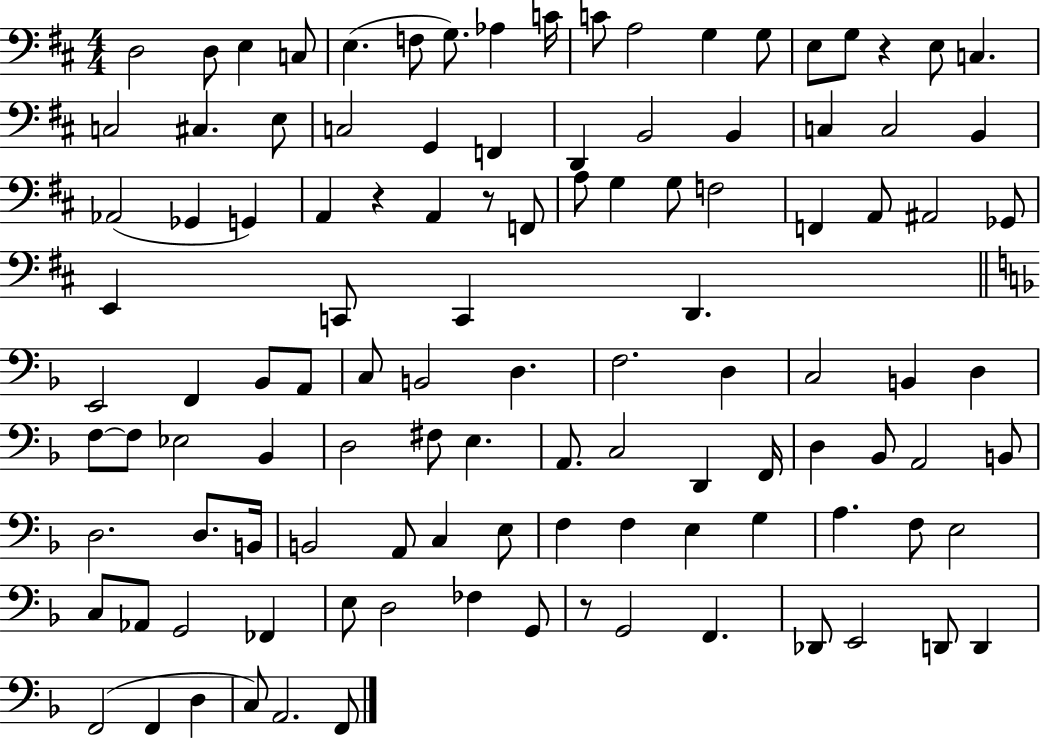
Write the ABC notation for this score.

X:1
T:
M:4/4
L:1/8
K:D clef=bass
D,4 D, E,2 =C, | (E,3 =F, G,3/2) _A,2 =C/2 | =C A,4 G,2 G, | E, G, z2 E, =C,3 |
=C,4 ^C,3 E, | =C,4 G,,2 =F,,2 | D,,2 B,,4 B,,2 | =C,2 =C,4 B,,2 |
(_A,,4 _G,,2 =G,,2) | A,,2 z2 A,,2 z =F,, | A, G,2 G, =F,4 | =F,,2 A,, ^A,,4 _G,, |
E,,2 =C,, =C,,2 D,,3 ||
K:Dm clef=bass
E,,4 F,,2 B,, A,, | C, =B,,4 D,3 | F,6 D,2 | C,4 =B,,2 D,2 |
F,- F, _E,4 B,,2 | D,4 ^F, E,3 | A,,3/2 C,4 D,,2 F,,/2 | D,2 B,, A,,4 =B,, |
D,6 D,3/2 =B,,/2 | =B,,4 A,, C,2 E, | F,2 F,2 E,2 G,2 | A,3 F, E,4 |
C, _A,, G,,4 _F,,2 | E, D,4 _F,2 G,, | z G,,4 F,,3 | _D,, E,,4 =D,, =D,,2 |
(F,,4 F,,2 D,2 | C,) A,,6 F,, |]